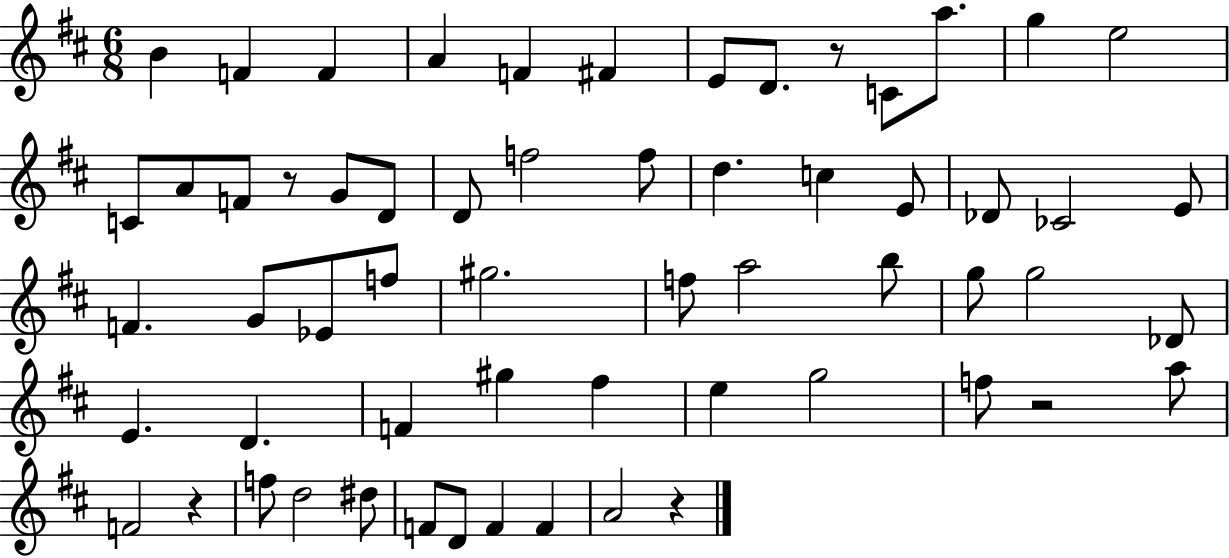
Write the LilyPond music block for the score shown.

{
  \clef treble
  \numericTimeSignature
  \time 6/8
  \key d \major
  b'4 f'4 f'4 | a'4 f'4 fis'4 | e'8 d'8. r8 c'8 a''8. | g''4 e''2 | \break c'8 a'8 f'8 r8 g'8 d'8 | d'8 f''2 f''8 | d''4. c''4 e'8 | des'8 ces'2 e'8 | \break f'4. g'8 ees'8 f''8 | gis''2. | f''8 a''2 b''8 | g''8 g''2 des'8 | \break e'4. d'4. | f'4 gis''4 fis''4 | e''4 g''2 | f''8 r2 a''8 | \break f'2 r4 | f''8 d''2 dis''8 | f'8 d'8 f'4 f'4 | a'2 r4 | \break \bar "|."
}